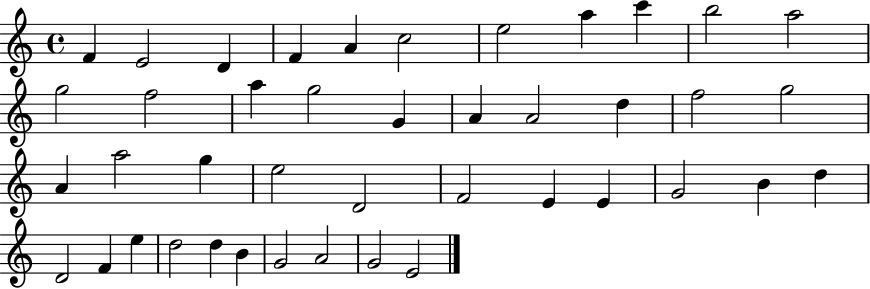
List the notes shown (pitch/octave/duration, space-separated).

F4/q E4/h D4/q F4/q A4/q C5/h E5/h A5/q C6/q B5/h A5/h G5/h F5/h A5/q G5/h G4/q A4/q A4/h D5/q F5/h G5/h A4/q A5/h G5/q E5/h D4/h F4/h E4/q E4/q G4/h B4/q D5/q D4/h F4/q E5/q D5/h D5/q B4/q G4/h A4/h G4/h E4/h